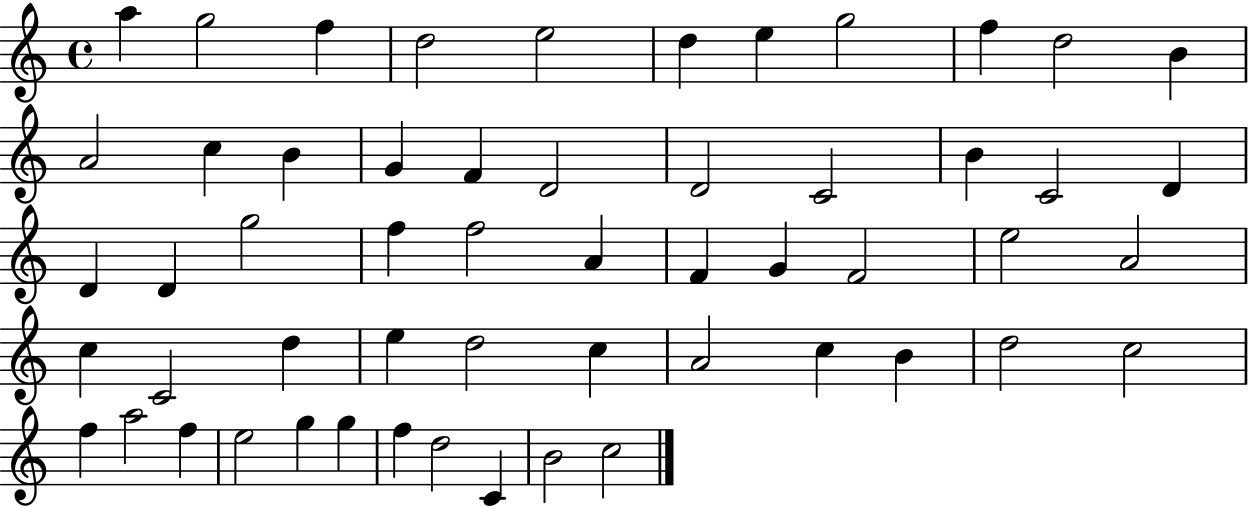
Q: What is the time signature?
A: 4/4